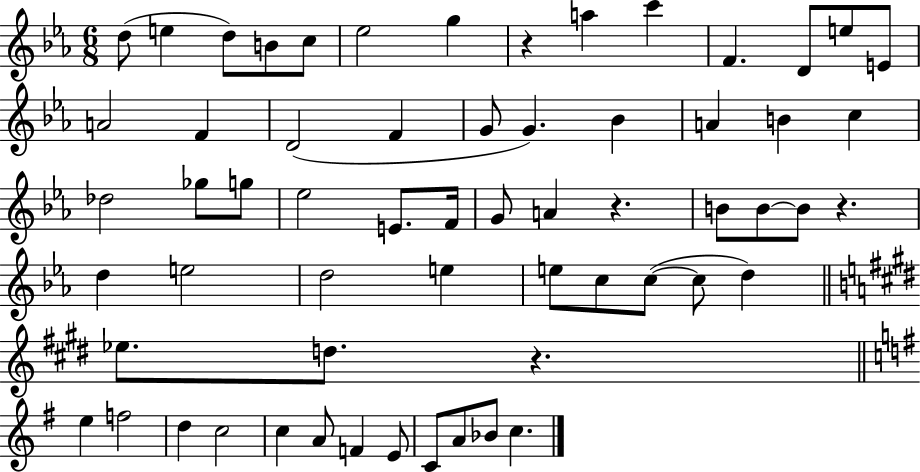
X:1
T:
M:6/8
L:1/8
K:Eb
(d =e2 d) =B c | e4 g2 | z2 =a2 c'2 | F3 D =e =E |
=A4 F2 | (D4 F2 | G G3) B2 | =A2 =B2 c2 |
_d4 _g =g | e4 =E3/2 F/2 | G =A2 z3 | =B =B- =B z3 |
d2 =e4 | d4 =e2 | =e c (c- c d2) ||
K:E
_e3/2 =d3/2 z3 ||
K:Em
e2 =f4 | d2 c4 | c2 A =F2 E | C A _B c3 |]